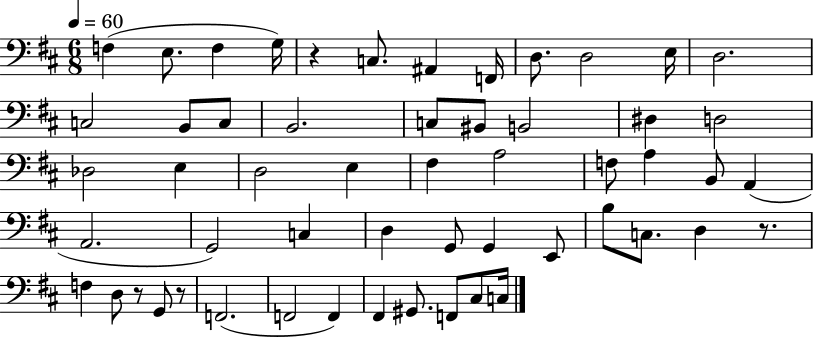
F3/q E3/e. F3/q G3/s R/q C3/e. A#2/q F2/s D3/e. D3/h E3/s D3/h. C3/h B2/e C3/e B2/h. C3/e B#2/e B2/h D#3/q D3/h Db3/h E3/q D3/h E3/q F#3/q A3/h F3/e A3/q B2/e A2/q A2/h. G2/h C3/q D3/q G2/e G2/q E2/e B3/e C3/e. D3/q R/e. F3/q D3/e R/e G2/e R/e F2/h. F2/h F2/q F#2/q G#2/e. F2/e C#3/e C3/s